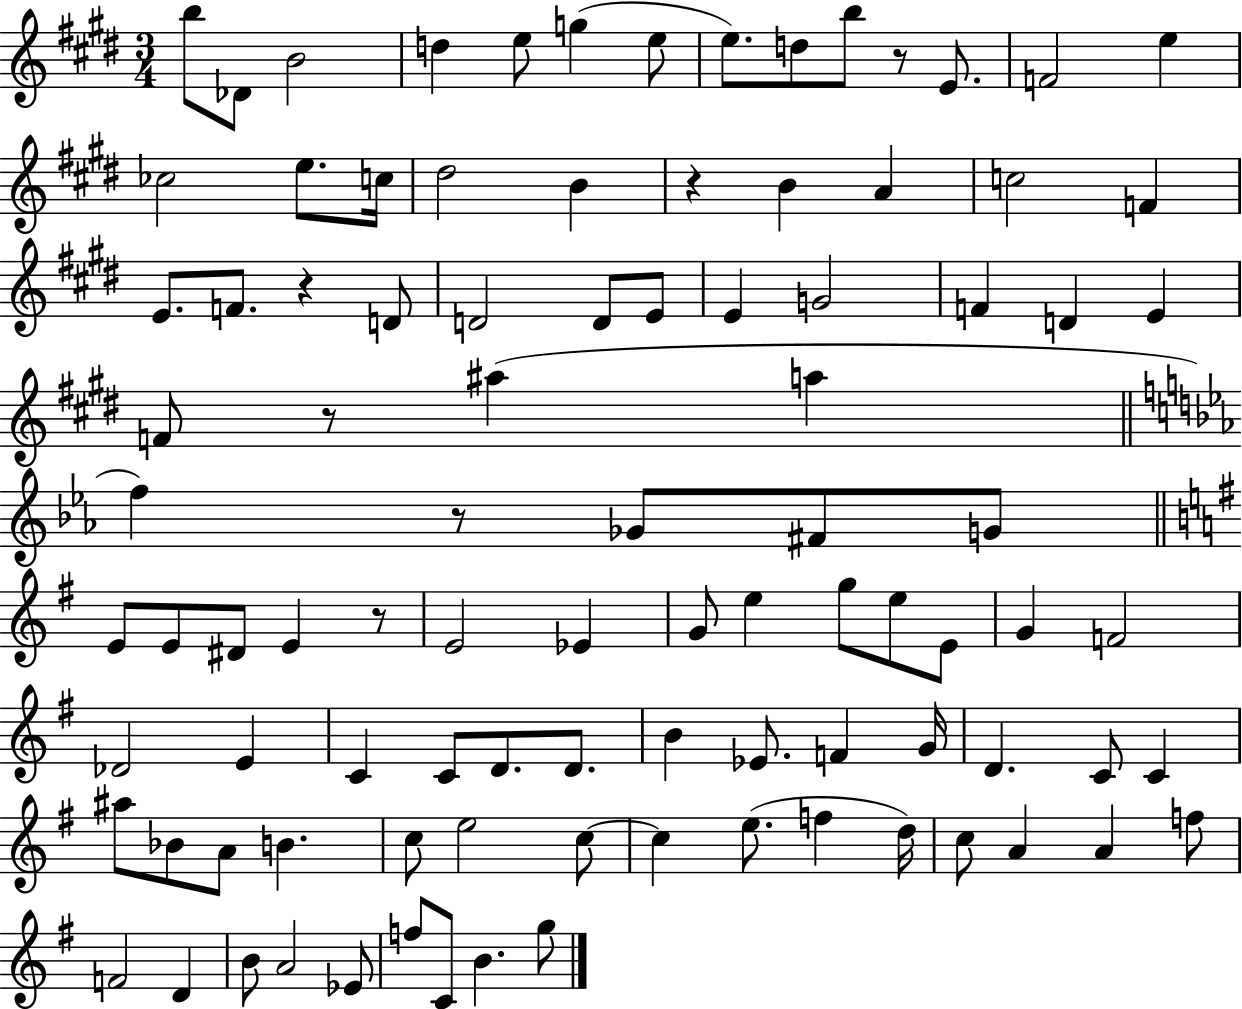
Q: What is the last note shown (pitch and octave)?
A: G5